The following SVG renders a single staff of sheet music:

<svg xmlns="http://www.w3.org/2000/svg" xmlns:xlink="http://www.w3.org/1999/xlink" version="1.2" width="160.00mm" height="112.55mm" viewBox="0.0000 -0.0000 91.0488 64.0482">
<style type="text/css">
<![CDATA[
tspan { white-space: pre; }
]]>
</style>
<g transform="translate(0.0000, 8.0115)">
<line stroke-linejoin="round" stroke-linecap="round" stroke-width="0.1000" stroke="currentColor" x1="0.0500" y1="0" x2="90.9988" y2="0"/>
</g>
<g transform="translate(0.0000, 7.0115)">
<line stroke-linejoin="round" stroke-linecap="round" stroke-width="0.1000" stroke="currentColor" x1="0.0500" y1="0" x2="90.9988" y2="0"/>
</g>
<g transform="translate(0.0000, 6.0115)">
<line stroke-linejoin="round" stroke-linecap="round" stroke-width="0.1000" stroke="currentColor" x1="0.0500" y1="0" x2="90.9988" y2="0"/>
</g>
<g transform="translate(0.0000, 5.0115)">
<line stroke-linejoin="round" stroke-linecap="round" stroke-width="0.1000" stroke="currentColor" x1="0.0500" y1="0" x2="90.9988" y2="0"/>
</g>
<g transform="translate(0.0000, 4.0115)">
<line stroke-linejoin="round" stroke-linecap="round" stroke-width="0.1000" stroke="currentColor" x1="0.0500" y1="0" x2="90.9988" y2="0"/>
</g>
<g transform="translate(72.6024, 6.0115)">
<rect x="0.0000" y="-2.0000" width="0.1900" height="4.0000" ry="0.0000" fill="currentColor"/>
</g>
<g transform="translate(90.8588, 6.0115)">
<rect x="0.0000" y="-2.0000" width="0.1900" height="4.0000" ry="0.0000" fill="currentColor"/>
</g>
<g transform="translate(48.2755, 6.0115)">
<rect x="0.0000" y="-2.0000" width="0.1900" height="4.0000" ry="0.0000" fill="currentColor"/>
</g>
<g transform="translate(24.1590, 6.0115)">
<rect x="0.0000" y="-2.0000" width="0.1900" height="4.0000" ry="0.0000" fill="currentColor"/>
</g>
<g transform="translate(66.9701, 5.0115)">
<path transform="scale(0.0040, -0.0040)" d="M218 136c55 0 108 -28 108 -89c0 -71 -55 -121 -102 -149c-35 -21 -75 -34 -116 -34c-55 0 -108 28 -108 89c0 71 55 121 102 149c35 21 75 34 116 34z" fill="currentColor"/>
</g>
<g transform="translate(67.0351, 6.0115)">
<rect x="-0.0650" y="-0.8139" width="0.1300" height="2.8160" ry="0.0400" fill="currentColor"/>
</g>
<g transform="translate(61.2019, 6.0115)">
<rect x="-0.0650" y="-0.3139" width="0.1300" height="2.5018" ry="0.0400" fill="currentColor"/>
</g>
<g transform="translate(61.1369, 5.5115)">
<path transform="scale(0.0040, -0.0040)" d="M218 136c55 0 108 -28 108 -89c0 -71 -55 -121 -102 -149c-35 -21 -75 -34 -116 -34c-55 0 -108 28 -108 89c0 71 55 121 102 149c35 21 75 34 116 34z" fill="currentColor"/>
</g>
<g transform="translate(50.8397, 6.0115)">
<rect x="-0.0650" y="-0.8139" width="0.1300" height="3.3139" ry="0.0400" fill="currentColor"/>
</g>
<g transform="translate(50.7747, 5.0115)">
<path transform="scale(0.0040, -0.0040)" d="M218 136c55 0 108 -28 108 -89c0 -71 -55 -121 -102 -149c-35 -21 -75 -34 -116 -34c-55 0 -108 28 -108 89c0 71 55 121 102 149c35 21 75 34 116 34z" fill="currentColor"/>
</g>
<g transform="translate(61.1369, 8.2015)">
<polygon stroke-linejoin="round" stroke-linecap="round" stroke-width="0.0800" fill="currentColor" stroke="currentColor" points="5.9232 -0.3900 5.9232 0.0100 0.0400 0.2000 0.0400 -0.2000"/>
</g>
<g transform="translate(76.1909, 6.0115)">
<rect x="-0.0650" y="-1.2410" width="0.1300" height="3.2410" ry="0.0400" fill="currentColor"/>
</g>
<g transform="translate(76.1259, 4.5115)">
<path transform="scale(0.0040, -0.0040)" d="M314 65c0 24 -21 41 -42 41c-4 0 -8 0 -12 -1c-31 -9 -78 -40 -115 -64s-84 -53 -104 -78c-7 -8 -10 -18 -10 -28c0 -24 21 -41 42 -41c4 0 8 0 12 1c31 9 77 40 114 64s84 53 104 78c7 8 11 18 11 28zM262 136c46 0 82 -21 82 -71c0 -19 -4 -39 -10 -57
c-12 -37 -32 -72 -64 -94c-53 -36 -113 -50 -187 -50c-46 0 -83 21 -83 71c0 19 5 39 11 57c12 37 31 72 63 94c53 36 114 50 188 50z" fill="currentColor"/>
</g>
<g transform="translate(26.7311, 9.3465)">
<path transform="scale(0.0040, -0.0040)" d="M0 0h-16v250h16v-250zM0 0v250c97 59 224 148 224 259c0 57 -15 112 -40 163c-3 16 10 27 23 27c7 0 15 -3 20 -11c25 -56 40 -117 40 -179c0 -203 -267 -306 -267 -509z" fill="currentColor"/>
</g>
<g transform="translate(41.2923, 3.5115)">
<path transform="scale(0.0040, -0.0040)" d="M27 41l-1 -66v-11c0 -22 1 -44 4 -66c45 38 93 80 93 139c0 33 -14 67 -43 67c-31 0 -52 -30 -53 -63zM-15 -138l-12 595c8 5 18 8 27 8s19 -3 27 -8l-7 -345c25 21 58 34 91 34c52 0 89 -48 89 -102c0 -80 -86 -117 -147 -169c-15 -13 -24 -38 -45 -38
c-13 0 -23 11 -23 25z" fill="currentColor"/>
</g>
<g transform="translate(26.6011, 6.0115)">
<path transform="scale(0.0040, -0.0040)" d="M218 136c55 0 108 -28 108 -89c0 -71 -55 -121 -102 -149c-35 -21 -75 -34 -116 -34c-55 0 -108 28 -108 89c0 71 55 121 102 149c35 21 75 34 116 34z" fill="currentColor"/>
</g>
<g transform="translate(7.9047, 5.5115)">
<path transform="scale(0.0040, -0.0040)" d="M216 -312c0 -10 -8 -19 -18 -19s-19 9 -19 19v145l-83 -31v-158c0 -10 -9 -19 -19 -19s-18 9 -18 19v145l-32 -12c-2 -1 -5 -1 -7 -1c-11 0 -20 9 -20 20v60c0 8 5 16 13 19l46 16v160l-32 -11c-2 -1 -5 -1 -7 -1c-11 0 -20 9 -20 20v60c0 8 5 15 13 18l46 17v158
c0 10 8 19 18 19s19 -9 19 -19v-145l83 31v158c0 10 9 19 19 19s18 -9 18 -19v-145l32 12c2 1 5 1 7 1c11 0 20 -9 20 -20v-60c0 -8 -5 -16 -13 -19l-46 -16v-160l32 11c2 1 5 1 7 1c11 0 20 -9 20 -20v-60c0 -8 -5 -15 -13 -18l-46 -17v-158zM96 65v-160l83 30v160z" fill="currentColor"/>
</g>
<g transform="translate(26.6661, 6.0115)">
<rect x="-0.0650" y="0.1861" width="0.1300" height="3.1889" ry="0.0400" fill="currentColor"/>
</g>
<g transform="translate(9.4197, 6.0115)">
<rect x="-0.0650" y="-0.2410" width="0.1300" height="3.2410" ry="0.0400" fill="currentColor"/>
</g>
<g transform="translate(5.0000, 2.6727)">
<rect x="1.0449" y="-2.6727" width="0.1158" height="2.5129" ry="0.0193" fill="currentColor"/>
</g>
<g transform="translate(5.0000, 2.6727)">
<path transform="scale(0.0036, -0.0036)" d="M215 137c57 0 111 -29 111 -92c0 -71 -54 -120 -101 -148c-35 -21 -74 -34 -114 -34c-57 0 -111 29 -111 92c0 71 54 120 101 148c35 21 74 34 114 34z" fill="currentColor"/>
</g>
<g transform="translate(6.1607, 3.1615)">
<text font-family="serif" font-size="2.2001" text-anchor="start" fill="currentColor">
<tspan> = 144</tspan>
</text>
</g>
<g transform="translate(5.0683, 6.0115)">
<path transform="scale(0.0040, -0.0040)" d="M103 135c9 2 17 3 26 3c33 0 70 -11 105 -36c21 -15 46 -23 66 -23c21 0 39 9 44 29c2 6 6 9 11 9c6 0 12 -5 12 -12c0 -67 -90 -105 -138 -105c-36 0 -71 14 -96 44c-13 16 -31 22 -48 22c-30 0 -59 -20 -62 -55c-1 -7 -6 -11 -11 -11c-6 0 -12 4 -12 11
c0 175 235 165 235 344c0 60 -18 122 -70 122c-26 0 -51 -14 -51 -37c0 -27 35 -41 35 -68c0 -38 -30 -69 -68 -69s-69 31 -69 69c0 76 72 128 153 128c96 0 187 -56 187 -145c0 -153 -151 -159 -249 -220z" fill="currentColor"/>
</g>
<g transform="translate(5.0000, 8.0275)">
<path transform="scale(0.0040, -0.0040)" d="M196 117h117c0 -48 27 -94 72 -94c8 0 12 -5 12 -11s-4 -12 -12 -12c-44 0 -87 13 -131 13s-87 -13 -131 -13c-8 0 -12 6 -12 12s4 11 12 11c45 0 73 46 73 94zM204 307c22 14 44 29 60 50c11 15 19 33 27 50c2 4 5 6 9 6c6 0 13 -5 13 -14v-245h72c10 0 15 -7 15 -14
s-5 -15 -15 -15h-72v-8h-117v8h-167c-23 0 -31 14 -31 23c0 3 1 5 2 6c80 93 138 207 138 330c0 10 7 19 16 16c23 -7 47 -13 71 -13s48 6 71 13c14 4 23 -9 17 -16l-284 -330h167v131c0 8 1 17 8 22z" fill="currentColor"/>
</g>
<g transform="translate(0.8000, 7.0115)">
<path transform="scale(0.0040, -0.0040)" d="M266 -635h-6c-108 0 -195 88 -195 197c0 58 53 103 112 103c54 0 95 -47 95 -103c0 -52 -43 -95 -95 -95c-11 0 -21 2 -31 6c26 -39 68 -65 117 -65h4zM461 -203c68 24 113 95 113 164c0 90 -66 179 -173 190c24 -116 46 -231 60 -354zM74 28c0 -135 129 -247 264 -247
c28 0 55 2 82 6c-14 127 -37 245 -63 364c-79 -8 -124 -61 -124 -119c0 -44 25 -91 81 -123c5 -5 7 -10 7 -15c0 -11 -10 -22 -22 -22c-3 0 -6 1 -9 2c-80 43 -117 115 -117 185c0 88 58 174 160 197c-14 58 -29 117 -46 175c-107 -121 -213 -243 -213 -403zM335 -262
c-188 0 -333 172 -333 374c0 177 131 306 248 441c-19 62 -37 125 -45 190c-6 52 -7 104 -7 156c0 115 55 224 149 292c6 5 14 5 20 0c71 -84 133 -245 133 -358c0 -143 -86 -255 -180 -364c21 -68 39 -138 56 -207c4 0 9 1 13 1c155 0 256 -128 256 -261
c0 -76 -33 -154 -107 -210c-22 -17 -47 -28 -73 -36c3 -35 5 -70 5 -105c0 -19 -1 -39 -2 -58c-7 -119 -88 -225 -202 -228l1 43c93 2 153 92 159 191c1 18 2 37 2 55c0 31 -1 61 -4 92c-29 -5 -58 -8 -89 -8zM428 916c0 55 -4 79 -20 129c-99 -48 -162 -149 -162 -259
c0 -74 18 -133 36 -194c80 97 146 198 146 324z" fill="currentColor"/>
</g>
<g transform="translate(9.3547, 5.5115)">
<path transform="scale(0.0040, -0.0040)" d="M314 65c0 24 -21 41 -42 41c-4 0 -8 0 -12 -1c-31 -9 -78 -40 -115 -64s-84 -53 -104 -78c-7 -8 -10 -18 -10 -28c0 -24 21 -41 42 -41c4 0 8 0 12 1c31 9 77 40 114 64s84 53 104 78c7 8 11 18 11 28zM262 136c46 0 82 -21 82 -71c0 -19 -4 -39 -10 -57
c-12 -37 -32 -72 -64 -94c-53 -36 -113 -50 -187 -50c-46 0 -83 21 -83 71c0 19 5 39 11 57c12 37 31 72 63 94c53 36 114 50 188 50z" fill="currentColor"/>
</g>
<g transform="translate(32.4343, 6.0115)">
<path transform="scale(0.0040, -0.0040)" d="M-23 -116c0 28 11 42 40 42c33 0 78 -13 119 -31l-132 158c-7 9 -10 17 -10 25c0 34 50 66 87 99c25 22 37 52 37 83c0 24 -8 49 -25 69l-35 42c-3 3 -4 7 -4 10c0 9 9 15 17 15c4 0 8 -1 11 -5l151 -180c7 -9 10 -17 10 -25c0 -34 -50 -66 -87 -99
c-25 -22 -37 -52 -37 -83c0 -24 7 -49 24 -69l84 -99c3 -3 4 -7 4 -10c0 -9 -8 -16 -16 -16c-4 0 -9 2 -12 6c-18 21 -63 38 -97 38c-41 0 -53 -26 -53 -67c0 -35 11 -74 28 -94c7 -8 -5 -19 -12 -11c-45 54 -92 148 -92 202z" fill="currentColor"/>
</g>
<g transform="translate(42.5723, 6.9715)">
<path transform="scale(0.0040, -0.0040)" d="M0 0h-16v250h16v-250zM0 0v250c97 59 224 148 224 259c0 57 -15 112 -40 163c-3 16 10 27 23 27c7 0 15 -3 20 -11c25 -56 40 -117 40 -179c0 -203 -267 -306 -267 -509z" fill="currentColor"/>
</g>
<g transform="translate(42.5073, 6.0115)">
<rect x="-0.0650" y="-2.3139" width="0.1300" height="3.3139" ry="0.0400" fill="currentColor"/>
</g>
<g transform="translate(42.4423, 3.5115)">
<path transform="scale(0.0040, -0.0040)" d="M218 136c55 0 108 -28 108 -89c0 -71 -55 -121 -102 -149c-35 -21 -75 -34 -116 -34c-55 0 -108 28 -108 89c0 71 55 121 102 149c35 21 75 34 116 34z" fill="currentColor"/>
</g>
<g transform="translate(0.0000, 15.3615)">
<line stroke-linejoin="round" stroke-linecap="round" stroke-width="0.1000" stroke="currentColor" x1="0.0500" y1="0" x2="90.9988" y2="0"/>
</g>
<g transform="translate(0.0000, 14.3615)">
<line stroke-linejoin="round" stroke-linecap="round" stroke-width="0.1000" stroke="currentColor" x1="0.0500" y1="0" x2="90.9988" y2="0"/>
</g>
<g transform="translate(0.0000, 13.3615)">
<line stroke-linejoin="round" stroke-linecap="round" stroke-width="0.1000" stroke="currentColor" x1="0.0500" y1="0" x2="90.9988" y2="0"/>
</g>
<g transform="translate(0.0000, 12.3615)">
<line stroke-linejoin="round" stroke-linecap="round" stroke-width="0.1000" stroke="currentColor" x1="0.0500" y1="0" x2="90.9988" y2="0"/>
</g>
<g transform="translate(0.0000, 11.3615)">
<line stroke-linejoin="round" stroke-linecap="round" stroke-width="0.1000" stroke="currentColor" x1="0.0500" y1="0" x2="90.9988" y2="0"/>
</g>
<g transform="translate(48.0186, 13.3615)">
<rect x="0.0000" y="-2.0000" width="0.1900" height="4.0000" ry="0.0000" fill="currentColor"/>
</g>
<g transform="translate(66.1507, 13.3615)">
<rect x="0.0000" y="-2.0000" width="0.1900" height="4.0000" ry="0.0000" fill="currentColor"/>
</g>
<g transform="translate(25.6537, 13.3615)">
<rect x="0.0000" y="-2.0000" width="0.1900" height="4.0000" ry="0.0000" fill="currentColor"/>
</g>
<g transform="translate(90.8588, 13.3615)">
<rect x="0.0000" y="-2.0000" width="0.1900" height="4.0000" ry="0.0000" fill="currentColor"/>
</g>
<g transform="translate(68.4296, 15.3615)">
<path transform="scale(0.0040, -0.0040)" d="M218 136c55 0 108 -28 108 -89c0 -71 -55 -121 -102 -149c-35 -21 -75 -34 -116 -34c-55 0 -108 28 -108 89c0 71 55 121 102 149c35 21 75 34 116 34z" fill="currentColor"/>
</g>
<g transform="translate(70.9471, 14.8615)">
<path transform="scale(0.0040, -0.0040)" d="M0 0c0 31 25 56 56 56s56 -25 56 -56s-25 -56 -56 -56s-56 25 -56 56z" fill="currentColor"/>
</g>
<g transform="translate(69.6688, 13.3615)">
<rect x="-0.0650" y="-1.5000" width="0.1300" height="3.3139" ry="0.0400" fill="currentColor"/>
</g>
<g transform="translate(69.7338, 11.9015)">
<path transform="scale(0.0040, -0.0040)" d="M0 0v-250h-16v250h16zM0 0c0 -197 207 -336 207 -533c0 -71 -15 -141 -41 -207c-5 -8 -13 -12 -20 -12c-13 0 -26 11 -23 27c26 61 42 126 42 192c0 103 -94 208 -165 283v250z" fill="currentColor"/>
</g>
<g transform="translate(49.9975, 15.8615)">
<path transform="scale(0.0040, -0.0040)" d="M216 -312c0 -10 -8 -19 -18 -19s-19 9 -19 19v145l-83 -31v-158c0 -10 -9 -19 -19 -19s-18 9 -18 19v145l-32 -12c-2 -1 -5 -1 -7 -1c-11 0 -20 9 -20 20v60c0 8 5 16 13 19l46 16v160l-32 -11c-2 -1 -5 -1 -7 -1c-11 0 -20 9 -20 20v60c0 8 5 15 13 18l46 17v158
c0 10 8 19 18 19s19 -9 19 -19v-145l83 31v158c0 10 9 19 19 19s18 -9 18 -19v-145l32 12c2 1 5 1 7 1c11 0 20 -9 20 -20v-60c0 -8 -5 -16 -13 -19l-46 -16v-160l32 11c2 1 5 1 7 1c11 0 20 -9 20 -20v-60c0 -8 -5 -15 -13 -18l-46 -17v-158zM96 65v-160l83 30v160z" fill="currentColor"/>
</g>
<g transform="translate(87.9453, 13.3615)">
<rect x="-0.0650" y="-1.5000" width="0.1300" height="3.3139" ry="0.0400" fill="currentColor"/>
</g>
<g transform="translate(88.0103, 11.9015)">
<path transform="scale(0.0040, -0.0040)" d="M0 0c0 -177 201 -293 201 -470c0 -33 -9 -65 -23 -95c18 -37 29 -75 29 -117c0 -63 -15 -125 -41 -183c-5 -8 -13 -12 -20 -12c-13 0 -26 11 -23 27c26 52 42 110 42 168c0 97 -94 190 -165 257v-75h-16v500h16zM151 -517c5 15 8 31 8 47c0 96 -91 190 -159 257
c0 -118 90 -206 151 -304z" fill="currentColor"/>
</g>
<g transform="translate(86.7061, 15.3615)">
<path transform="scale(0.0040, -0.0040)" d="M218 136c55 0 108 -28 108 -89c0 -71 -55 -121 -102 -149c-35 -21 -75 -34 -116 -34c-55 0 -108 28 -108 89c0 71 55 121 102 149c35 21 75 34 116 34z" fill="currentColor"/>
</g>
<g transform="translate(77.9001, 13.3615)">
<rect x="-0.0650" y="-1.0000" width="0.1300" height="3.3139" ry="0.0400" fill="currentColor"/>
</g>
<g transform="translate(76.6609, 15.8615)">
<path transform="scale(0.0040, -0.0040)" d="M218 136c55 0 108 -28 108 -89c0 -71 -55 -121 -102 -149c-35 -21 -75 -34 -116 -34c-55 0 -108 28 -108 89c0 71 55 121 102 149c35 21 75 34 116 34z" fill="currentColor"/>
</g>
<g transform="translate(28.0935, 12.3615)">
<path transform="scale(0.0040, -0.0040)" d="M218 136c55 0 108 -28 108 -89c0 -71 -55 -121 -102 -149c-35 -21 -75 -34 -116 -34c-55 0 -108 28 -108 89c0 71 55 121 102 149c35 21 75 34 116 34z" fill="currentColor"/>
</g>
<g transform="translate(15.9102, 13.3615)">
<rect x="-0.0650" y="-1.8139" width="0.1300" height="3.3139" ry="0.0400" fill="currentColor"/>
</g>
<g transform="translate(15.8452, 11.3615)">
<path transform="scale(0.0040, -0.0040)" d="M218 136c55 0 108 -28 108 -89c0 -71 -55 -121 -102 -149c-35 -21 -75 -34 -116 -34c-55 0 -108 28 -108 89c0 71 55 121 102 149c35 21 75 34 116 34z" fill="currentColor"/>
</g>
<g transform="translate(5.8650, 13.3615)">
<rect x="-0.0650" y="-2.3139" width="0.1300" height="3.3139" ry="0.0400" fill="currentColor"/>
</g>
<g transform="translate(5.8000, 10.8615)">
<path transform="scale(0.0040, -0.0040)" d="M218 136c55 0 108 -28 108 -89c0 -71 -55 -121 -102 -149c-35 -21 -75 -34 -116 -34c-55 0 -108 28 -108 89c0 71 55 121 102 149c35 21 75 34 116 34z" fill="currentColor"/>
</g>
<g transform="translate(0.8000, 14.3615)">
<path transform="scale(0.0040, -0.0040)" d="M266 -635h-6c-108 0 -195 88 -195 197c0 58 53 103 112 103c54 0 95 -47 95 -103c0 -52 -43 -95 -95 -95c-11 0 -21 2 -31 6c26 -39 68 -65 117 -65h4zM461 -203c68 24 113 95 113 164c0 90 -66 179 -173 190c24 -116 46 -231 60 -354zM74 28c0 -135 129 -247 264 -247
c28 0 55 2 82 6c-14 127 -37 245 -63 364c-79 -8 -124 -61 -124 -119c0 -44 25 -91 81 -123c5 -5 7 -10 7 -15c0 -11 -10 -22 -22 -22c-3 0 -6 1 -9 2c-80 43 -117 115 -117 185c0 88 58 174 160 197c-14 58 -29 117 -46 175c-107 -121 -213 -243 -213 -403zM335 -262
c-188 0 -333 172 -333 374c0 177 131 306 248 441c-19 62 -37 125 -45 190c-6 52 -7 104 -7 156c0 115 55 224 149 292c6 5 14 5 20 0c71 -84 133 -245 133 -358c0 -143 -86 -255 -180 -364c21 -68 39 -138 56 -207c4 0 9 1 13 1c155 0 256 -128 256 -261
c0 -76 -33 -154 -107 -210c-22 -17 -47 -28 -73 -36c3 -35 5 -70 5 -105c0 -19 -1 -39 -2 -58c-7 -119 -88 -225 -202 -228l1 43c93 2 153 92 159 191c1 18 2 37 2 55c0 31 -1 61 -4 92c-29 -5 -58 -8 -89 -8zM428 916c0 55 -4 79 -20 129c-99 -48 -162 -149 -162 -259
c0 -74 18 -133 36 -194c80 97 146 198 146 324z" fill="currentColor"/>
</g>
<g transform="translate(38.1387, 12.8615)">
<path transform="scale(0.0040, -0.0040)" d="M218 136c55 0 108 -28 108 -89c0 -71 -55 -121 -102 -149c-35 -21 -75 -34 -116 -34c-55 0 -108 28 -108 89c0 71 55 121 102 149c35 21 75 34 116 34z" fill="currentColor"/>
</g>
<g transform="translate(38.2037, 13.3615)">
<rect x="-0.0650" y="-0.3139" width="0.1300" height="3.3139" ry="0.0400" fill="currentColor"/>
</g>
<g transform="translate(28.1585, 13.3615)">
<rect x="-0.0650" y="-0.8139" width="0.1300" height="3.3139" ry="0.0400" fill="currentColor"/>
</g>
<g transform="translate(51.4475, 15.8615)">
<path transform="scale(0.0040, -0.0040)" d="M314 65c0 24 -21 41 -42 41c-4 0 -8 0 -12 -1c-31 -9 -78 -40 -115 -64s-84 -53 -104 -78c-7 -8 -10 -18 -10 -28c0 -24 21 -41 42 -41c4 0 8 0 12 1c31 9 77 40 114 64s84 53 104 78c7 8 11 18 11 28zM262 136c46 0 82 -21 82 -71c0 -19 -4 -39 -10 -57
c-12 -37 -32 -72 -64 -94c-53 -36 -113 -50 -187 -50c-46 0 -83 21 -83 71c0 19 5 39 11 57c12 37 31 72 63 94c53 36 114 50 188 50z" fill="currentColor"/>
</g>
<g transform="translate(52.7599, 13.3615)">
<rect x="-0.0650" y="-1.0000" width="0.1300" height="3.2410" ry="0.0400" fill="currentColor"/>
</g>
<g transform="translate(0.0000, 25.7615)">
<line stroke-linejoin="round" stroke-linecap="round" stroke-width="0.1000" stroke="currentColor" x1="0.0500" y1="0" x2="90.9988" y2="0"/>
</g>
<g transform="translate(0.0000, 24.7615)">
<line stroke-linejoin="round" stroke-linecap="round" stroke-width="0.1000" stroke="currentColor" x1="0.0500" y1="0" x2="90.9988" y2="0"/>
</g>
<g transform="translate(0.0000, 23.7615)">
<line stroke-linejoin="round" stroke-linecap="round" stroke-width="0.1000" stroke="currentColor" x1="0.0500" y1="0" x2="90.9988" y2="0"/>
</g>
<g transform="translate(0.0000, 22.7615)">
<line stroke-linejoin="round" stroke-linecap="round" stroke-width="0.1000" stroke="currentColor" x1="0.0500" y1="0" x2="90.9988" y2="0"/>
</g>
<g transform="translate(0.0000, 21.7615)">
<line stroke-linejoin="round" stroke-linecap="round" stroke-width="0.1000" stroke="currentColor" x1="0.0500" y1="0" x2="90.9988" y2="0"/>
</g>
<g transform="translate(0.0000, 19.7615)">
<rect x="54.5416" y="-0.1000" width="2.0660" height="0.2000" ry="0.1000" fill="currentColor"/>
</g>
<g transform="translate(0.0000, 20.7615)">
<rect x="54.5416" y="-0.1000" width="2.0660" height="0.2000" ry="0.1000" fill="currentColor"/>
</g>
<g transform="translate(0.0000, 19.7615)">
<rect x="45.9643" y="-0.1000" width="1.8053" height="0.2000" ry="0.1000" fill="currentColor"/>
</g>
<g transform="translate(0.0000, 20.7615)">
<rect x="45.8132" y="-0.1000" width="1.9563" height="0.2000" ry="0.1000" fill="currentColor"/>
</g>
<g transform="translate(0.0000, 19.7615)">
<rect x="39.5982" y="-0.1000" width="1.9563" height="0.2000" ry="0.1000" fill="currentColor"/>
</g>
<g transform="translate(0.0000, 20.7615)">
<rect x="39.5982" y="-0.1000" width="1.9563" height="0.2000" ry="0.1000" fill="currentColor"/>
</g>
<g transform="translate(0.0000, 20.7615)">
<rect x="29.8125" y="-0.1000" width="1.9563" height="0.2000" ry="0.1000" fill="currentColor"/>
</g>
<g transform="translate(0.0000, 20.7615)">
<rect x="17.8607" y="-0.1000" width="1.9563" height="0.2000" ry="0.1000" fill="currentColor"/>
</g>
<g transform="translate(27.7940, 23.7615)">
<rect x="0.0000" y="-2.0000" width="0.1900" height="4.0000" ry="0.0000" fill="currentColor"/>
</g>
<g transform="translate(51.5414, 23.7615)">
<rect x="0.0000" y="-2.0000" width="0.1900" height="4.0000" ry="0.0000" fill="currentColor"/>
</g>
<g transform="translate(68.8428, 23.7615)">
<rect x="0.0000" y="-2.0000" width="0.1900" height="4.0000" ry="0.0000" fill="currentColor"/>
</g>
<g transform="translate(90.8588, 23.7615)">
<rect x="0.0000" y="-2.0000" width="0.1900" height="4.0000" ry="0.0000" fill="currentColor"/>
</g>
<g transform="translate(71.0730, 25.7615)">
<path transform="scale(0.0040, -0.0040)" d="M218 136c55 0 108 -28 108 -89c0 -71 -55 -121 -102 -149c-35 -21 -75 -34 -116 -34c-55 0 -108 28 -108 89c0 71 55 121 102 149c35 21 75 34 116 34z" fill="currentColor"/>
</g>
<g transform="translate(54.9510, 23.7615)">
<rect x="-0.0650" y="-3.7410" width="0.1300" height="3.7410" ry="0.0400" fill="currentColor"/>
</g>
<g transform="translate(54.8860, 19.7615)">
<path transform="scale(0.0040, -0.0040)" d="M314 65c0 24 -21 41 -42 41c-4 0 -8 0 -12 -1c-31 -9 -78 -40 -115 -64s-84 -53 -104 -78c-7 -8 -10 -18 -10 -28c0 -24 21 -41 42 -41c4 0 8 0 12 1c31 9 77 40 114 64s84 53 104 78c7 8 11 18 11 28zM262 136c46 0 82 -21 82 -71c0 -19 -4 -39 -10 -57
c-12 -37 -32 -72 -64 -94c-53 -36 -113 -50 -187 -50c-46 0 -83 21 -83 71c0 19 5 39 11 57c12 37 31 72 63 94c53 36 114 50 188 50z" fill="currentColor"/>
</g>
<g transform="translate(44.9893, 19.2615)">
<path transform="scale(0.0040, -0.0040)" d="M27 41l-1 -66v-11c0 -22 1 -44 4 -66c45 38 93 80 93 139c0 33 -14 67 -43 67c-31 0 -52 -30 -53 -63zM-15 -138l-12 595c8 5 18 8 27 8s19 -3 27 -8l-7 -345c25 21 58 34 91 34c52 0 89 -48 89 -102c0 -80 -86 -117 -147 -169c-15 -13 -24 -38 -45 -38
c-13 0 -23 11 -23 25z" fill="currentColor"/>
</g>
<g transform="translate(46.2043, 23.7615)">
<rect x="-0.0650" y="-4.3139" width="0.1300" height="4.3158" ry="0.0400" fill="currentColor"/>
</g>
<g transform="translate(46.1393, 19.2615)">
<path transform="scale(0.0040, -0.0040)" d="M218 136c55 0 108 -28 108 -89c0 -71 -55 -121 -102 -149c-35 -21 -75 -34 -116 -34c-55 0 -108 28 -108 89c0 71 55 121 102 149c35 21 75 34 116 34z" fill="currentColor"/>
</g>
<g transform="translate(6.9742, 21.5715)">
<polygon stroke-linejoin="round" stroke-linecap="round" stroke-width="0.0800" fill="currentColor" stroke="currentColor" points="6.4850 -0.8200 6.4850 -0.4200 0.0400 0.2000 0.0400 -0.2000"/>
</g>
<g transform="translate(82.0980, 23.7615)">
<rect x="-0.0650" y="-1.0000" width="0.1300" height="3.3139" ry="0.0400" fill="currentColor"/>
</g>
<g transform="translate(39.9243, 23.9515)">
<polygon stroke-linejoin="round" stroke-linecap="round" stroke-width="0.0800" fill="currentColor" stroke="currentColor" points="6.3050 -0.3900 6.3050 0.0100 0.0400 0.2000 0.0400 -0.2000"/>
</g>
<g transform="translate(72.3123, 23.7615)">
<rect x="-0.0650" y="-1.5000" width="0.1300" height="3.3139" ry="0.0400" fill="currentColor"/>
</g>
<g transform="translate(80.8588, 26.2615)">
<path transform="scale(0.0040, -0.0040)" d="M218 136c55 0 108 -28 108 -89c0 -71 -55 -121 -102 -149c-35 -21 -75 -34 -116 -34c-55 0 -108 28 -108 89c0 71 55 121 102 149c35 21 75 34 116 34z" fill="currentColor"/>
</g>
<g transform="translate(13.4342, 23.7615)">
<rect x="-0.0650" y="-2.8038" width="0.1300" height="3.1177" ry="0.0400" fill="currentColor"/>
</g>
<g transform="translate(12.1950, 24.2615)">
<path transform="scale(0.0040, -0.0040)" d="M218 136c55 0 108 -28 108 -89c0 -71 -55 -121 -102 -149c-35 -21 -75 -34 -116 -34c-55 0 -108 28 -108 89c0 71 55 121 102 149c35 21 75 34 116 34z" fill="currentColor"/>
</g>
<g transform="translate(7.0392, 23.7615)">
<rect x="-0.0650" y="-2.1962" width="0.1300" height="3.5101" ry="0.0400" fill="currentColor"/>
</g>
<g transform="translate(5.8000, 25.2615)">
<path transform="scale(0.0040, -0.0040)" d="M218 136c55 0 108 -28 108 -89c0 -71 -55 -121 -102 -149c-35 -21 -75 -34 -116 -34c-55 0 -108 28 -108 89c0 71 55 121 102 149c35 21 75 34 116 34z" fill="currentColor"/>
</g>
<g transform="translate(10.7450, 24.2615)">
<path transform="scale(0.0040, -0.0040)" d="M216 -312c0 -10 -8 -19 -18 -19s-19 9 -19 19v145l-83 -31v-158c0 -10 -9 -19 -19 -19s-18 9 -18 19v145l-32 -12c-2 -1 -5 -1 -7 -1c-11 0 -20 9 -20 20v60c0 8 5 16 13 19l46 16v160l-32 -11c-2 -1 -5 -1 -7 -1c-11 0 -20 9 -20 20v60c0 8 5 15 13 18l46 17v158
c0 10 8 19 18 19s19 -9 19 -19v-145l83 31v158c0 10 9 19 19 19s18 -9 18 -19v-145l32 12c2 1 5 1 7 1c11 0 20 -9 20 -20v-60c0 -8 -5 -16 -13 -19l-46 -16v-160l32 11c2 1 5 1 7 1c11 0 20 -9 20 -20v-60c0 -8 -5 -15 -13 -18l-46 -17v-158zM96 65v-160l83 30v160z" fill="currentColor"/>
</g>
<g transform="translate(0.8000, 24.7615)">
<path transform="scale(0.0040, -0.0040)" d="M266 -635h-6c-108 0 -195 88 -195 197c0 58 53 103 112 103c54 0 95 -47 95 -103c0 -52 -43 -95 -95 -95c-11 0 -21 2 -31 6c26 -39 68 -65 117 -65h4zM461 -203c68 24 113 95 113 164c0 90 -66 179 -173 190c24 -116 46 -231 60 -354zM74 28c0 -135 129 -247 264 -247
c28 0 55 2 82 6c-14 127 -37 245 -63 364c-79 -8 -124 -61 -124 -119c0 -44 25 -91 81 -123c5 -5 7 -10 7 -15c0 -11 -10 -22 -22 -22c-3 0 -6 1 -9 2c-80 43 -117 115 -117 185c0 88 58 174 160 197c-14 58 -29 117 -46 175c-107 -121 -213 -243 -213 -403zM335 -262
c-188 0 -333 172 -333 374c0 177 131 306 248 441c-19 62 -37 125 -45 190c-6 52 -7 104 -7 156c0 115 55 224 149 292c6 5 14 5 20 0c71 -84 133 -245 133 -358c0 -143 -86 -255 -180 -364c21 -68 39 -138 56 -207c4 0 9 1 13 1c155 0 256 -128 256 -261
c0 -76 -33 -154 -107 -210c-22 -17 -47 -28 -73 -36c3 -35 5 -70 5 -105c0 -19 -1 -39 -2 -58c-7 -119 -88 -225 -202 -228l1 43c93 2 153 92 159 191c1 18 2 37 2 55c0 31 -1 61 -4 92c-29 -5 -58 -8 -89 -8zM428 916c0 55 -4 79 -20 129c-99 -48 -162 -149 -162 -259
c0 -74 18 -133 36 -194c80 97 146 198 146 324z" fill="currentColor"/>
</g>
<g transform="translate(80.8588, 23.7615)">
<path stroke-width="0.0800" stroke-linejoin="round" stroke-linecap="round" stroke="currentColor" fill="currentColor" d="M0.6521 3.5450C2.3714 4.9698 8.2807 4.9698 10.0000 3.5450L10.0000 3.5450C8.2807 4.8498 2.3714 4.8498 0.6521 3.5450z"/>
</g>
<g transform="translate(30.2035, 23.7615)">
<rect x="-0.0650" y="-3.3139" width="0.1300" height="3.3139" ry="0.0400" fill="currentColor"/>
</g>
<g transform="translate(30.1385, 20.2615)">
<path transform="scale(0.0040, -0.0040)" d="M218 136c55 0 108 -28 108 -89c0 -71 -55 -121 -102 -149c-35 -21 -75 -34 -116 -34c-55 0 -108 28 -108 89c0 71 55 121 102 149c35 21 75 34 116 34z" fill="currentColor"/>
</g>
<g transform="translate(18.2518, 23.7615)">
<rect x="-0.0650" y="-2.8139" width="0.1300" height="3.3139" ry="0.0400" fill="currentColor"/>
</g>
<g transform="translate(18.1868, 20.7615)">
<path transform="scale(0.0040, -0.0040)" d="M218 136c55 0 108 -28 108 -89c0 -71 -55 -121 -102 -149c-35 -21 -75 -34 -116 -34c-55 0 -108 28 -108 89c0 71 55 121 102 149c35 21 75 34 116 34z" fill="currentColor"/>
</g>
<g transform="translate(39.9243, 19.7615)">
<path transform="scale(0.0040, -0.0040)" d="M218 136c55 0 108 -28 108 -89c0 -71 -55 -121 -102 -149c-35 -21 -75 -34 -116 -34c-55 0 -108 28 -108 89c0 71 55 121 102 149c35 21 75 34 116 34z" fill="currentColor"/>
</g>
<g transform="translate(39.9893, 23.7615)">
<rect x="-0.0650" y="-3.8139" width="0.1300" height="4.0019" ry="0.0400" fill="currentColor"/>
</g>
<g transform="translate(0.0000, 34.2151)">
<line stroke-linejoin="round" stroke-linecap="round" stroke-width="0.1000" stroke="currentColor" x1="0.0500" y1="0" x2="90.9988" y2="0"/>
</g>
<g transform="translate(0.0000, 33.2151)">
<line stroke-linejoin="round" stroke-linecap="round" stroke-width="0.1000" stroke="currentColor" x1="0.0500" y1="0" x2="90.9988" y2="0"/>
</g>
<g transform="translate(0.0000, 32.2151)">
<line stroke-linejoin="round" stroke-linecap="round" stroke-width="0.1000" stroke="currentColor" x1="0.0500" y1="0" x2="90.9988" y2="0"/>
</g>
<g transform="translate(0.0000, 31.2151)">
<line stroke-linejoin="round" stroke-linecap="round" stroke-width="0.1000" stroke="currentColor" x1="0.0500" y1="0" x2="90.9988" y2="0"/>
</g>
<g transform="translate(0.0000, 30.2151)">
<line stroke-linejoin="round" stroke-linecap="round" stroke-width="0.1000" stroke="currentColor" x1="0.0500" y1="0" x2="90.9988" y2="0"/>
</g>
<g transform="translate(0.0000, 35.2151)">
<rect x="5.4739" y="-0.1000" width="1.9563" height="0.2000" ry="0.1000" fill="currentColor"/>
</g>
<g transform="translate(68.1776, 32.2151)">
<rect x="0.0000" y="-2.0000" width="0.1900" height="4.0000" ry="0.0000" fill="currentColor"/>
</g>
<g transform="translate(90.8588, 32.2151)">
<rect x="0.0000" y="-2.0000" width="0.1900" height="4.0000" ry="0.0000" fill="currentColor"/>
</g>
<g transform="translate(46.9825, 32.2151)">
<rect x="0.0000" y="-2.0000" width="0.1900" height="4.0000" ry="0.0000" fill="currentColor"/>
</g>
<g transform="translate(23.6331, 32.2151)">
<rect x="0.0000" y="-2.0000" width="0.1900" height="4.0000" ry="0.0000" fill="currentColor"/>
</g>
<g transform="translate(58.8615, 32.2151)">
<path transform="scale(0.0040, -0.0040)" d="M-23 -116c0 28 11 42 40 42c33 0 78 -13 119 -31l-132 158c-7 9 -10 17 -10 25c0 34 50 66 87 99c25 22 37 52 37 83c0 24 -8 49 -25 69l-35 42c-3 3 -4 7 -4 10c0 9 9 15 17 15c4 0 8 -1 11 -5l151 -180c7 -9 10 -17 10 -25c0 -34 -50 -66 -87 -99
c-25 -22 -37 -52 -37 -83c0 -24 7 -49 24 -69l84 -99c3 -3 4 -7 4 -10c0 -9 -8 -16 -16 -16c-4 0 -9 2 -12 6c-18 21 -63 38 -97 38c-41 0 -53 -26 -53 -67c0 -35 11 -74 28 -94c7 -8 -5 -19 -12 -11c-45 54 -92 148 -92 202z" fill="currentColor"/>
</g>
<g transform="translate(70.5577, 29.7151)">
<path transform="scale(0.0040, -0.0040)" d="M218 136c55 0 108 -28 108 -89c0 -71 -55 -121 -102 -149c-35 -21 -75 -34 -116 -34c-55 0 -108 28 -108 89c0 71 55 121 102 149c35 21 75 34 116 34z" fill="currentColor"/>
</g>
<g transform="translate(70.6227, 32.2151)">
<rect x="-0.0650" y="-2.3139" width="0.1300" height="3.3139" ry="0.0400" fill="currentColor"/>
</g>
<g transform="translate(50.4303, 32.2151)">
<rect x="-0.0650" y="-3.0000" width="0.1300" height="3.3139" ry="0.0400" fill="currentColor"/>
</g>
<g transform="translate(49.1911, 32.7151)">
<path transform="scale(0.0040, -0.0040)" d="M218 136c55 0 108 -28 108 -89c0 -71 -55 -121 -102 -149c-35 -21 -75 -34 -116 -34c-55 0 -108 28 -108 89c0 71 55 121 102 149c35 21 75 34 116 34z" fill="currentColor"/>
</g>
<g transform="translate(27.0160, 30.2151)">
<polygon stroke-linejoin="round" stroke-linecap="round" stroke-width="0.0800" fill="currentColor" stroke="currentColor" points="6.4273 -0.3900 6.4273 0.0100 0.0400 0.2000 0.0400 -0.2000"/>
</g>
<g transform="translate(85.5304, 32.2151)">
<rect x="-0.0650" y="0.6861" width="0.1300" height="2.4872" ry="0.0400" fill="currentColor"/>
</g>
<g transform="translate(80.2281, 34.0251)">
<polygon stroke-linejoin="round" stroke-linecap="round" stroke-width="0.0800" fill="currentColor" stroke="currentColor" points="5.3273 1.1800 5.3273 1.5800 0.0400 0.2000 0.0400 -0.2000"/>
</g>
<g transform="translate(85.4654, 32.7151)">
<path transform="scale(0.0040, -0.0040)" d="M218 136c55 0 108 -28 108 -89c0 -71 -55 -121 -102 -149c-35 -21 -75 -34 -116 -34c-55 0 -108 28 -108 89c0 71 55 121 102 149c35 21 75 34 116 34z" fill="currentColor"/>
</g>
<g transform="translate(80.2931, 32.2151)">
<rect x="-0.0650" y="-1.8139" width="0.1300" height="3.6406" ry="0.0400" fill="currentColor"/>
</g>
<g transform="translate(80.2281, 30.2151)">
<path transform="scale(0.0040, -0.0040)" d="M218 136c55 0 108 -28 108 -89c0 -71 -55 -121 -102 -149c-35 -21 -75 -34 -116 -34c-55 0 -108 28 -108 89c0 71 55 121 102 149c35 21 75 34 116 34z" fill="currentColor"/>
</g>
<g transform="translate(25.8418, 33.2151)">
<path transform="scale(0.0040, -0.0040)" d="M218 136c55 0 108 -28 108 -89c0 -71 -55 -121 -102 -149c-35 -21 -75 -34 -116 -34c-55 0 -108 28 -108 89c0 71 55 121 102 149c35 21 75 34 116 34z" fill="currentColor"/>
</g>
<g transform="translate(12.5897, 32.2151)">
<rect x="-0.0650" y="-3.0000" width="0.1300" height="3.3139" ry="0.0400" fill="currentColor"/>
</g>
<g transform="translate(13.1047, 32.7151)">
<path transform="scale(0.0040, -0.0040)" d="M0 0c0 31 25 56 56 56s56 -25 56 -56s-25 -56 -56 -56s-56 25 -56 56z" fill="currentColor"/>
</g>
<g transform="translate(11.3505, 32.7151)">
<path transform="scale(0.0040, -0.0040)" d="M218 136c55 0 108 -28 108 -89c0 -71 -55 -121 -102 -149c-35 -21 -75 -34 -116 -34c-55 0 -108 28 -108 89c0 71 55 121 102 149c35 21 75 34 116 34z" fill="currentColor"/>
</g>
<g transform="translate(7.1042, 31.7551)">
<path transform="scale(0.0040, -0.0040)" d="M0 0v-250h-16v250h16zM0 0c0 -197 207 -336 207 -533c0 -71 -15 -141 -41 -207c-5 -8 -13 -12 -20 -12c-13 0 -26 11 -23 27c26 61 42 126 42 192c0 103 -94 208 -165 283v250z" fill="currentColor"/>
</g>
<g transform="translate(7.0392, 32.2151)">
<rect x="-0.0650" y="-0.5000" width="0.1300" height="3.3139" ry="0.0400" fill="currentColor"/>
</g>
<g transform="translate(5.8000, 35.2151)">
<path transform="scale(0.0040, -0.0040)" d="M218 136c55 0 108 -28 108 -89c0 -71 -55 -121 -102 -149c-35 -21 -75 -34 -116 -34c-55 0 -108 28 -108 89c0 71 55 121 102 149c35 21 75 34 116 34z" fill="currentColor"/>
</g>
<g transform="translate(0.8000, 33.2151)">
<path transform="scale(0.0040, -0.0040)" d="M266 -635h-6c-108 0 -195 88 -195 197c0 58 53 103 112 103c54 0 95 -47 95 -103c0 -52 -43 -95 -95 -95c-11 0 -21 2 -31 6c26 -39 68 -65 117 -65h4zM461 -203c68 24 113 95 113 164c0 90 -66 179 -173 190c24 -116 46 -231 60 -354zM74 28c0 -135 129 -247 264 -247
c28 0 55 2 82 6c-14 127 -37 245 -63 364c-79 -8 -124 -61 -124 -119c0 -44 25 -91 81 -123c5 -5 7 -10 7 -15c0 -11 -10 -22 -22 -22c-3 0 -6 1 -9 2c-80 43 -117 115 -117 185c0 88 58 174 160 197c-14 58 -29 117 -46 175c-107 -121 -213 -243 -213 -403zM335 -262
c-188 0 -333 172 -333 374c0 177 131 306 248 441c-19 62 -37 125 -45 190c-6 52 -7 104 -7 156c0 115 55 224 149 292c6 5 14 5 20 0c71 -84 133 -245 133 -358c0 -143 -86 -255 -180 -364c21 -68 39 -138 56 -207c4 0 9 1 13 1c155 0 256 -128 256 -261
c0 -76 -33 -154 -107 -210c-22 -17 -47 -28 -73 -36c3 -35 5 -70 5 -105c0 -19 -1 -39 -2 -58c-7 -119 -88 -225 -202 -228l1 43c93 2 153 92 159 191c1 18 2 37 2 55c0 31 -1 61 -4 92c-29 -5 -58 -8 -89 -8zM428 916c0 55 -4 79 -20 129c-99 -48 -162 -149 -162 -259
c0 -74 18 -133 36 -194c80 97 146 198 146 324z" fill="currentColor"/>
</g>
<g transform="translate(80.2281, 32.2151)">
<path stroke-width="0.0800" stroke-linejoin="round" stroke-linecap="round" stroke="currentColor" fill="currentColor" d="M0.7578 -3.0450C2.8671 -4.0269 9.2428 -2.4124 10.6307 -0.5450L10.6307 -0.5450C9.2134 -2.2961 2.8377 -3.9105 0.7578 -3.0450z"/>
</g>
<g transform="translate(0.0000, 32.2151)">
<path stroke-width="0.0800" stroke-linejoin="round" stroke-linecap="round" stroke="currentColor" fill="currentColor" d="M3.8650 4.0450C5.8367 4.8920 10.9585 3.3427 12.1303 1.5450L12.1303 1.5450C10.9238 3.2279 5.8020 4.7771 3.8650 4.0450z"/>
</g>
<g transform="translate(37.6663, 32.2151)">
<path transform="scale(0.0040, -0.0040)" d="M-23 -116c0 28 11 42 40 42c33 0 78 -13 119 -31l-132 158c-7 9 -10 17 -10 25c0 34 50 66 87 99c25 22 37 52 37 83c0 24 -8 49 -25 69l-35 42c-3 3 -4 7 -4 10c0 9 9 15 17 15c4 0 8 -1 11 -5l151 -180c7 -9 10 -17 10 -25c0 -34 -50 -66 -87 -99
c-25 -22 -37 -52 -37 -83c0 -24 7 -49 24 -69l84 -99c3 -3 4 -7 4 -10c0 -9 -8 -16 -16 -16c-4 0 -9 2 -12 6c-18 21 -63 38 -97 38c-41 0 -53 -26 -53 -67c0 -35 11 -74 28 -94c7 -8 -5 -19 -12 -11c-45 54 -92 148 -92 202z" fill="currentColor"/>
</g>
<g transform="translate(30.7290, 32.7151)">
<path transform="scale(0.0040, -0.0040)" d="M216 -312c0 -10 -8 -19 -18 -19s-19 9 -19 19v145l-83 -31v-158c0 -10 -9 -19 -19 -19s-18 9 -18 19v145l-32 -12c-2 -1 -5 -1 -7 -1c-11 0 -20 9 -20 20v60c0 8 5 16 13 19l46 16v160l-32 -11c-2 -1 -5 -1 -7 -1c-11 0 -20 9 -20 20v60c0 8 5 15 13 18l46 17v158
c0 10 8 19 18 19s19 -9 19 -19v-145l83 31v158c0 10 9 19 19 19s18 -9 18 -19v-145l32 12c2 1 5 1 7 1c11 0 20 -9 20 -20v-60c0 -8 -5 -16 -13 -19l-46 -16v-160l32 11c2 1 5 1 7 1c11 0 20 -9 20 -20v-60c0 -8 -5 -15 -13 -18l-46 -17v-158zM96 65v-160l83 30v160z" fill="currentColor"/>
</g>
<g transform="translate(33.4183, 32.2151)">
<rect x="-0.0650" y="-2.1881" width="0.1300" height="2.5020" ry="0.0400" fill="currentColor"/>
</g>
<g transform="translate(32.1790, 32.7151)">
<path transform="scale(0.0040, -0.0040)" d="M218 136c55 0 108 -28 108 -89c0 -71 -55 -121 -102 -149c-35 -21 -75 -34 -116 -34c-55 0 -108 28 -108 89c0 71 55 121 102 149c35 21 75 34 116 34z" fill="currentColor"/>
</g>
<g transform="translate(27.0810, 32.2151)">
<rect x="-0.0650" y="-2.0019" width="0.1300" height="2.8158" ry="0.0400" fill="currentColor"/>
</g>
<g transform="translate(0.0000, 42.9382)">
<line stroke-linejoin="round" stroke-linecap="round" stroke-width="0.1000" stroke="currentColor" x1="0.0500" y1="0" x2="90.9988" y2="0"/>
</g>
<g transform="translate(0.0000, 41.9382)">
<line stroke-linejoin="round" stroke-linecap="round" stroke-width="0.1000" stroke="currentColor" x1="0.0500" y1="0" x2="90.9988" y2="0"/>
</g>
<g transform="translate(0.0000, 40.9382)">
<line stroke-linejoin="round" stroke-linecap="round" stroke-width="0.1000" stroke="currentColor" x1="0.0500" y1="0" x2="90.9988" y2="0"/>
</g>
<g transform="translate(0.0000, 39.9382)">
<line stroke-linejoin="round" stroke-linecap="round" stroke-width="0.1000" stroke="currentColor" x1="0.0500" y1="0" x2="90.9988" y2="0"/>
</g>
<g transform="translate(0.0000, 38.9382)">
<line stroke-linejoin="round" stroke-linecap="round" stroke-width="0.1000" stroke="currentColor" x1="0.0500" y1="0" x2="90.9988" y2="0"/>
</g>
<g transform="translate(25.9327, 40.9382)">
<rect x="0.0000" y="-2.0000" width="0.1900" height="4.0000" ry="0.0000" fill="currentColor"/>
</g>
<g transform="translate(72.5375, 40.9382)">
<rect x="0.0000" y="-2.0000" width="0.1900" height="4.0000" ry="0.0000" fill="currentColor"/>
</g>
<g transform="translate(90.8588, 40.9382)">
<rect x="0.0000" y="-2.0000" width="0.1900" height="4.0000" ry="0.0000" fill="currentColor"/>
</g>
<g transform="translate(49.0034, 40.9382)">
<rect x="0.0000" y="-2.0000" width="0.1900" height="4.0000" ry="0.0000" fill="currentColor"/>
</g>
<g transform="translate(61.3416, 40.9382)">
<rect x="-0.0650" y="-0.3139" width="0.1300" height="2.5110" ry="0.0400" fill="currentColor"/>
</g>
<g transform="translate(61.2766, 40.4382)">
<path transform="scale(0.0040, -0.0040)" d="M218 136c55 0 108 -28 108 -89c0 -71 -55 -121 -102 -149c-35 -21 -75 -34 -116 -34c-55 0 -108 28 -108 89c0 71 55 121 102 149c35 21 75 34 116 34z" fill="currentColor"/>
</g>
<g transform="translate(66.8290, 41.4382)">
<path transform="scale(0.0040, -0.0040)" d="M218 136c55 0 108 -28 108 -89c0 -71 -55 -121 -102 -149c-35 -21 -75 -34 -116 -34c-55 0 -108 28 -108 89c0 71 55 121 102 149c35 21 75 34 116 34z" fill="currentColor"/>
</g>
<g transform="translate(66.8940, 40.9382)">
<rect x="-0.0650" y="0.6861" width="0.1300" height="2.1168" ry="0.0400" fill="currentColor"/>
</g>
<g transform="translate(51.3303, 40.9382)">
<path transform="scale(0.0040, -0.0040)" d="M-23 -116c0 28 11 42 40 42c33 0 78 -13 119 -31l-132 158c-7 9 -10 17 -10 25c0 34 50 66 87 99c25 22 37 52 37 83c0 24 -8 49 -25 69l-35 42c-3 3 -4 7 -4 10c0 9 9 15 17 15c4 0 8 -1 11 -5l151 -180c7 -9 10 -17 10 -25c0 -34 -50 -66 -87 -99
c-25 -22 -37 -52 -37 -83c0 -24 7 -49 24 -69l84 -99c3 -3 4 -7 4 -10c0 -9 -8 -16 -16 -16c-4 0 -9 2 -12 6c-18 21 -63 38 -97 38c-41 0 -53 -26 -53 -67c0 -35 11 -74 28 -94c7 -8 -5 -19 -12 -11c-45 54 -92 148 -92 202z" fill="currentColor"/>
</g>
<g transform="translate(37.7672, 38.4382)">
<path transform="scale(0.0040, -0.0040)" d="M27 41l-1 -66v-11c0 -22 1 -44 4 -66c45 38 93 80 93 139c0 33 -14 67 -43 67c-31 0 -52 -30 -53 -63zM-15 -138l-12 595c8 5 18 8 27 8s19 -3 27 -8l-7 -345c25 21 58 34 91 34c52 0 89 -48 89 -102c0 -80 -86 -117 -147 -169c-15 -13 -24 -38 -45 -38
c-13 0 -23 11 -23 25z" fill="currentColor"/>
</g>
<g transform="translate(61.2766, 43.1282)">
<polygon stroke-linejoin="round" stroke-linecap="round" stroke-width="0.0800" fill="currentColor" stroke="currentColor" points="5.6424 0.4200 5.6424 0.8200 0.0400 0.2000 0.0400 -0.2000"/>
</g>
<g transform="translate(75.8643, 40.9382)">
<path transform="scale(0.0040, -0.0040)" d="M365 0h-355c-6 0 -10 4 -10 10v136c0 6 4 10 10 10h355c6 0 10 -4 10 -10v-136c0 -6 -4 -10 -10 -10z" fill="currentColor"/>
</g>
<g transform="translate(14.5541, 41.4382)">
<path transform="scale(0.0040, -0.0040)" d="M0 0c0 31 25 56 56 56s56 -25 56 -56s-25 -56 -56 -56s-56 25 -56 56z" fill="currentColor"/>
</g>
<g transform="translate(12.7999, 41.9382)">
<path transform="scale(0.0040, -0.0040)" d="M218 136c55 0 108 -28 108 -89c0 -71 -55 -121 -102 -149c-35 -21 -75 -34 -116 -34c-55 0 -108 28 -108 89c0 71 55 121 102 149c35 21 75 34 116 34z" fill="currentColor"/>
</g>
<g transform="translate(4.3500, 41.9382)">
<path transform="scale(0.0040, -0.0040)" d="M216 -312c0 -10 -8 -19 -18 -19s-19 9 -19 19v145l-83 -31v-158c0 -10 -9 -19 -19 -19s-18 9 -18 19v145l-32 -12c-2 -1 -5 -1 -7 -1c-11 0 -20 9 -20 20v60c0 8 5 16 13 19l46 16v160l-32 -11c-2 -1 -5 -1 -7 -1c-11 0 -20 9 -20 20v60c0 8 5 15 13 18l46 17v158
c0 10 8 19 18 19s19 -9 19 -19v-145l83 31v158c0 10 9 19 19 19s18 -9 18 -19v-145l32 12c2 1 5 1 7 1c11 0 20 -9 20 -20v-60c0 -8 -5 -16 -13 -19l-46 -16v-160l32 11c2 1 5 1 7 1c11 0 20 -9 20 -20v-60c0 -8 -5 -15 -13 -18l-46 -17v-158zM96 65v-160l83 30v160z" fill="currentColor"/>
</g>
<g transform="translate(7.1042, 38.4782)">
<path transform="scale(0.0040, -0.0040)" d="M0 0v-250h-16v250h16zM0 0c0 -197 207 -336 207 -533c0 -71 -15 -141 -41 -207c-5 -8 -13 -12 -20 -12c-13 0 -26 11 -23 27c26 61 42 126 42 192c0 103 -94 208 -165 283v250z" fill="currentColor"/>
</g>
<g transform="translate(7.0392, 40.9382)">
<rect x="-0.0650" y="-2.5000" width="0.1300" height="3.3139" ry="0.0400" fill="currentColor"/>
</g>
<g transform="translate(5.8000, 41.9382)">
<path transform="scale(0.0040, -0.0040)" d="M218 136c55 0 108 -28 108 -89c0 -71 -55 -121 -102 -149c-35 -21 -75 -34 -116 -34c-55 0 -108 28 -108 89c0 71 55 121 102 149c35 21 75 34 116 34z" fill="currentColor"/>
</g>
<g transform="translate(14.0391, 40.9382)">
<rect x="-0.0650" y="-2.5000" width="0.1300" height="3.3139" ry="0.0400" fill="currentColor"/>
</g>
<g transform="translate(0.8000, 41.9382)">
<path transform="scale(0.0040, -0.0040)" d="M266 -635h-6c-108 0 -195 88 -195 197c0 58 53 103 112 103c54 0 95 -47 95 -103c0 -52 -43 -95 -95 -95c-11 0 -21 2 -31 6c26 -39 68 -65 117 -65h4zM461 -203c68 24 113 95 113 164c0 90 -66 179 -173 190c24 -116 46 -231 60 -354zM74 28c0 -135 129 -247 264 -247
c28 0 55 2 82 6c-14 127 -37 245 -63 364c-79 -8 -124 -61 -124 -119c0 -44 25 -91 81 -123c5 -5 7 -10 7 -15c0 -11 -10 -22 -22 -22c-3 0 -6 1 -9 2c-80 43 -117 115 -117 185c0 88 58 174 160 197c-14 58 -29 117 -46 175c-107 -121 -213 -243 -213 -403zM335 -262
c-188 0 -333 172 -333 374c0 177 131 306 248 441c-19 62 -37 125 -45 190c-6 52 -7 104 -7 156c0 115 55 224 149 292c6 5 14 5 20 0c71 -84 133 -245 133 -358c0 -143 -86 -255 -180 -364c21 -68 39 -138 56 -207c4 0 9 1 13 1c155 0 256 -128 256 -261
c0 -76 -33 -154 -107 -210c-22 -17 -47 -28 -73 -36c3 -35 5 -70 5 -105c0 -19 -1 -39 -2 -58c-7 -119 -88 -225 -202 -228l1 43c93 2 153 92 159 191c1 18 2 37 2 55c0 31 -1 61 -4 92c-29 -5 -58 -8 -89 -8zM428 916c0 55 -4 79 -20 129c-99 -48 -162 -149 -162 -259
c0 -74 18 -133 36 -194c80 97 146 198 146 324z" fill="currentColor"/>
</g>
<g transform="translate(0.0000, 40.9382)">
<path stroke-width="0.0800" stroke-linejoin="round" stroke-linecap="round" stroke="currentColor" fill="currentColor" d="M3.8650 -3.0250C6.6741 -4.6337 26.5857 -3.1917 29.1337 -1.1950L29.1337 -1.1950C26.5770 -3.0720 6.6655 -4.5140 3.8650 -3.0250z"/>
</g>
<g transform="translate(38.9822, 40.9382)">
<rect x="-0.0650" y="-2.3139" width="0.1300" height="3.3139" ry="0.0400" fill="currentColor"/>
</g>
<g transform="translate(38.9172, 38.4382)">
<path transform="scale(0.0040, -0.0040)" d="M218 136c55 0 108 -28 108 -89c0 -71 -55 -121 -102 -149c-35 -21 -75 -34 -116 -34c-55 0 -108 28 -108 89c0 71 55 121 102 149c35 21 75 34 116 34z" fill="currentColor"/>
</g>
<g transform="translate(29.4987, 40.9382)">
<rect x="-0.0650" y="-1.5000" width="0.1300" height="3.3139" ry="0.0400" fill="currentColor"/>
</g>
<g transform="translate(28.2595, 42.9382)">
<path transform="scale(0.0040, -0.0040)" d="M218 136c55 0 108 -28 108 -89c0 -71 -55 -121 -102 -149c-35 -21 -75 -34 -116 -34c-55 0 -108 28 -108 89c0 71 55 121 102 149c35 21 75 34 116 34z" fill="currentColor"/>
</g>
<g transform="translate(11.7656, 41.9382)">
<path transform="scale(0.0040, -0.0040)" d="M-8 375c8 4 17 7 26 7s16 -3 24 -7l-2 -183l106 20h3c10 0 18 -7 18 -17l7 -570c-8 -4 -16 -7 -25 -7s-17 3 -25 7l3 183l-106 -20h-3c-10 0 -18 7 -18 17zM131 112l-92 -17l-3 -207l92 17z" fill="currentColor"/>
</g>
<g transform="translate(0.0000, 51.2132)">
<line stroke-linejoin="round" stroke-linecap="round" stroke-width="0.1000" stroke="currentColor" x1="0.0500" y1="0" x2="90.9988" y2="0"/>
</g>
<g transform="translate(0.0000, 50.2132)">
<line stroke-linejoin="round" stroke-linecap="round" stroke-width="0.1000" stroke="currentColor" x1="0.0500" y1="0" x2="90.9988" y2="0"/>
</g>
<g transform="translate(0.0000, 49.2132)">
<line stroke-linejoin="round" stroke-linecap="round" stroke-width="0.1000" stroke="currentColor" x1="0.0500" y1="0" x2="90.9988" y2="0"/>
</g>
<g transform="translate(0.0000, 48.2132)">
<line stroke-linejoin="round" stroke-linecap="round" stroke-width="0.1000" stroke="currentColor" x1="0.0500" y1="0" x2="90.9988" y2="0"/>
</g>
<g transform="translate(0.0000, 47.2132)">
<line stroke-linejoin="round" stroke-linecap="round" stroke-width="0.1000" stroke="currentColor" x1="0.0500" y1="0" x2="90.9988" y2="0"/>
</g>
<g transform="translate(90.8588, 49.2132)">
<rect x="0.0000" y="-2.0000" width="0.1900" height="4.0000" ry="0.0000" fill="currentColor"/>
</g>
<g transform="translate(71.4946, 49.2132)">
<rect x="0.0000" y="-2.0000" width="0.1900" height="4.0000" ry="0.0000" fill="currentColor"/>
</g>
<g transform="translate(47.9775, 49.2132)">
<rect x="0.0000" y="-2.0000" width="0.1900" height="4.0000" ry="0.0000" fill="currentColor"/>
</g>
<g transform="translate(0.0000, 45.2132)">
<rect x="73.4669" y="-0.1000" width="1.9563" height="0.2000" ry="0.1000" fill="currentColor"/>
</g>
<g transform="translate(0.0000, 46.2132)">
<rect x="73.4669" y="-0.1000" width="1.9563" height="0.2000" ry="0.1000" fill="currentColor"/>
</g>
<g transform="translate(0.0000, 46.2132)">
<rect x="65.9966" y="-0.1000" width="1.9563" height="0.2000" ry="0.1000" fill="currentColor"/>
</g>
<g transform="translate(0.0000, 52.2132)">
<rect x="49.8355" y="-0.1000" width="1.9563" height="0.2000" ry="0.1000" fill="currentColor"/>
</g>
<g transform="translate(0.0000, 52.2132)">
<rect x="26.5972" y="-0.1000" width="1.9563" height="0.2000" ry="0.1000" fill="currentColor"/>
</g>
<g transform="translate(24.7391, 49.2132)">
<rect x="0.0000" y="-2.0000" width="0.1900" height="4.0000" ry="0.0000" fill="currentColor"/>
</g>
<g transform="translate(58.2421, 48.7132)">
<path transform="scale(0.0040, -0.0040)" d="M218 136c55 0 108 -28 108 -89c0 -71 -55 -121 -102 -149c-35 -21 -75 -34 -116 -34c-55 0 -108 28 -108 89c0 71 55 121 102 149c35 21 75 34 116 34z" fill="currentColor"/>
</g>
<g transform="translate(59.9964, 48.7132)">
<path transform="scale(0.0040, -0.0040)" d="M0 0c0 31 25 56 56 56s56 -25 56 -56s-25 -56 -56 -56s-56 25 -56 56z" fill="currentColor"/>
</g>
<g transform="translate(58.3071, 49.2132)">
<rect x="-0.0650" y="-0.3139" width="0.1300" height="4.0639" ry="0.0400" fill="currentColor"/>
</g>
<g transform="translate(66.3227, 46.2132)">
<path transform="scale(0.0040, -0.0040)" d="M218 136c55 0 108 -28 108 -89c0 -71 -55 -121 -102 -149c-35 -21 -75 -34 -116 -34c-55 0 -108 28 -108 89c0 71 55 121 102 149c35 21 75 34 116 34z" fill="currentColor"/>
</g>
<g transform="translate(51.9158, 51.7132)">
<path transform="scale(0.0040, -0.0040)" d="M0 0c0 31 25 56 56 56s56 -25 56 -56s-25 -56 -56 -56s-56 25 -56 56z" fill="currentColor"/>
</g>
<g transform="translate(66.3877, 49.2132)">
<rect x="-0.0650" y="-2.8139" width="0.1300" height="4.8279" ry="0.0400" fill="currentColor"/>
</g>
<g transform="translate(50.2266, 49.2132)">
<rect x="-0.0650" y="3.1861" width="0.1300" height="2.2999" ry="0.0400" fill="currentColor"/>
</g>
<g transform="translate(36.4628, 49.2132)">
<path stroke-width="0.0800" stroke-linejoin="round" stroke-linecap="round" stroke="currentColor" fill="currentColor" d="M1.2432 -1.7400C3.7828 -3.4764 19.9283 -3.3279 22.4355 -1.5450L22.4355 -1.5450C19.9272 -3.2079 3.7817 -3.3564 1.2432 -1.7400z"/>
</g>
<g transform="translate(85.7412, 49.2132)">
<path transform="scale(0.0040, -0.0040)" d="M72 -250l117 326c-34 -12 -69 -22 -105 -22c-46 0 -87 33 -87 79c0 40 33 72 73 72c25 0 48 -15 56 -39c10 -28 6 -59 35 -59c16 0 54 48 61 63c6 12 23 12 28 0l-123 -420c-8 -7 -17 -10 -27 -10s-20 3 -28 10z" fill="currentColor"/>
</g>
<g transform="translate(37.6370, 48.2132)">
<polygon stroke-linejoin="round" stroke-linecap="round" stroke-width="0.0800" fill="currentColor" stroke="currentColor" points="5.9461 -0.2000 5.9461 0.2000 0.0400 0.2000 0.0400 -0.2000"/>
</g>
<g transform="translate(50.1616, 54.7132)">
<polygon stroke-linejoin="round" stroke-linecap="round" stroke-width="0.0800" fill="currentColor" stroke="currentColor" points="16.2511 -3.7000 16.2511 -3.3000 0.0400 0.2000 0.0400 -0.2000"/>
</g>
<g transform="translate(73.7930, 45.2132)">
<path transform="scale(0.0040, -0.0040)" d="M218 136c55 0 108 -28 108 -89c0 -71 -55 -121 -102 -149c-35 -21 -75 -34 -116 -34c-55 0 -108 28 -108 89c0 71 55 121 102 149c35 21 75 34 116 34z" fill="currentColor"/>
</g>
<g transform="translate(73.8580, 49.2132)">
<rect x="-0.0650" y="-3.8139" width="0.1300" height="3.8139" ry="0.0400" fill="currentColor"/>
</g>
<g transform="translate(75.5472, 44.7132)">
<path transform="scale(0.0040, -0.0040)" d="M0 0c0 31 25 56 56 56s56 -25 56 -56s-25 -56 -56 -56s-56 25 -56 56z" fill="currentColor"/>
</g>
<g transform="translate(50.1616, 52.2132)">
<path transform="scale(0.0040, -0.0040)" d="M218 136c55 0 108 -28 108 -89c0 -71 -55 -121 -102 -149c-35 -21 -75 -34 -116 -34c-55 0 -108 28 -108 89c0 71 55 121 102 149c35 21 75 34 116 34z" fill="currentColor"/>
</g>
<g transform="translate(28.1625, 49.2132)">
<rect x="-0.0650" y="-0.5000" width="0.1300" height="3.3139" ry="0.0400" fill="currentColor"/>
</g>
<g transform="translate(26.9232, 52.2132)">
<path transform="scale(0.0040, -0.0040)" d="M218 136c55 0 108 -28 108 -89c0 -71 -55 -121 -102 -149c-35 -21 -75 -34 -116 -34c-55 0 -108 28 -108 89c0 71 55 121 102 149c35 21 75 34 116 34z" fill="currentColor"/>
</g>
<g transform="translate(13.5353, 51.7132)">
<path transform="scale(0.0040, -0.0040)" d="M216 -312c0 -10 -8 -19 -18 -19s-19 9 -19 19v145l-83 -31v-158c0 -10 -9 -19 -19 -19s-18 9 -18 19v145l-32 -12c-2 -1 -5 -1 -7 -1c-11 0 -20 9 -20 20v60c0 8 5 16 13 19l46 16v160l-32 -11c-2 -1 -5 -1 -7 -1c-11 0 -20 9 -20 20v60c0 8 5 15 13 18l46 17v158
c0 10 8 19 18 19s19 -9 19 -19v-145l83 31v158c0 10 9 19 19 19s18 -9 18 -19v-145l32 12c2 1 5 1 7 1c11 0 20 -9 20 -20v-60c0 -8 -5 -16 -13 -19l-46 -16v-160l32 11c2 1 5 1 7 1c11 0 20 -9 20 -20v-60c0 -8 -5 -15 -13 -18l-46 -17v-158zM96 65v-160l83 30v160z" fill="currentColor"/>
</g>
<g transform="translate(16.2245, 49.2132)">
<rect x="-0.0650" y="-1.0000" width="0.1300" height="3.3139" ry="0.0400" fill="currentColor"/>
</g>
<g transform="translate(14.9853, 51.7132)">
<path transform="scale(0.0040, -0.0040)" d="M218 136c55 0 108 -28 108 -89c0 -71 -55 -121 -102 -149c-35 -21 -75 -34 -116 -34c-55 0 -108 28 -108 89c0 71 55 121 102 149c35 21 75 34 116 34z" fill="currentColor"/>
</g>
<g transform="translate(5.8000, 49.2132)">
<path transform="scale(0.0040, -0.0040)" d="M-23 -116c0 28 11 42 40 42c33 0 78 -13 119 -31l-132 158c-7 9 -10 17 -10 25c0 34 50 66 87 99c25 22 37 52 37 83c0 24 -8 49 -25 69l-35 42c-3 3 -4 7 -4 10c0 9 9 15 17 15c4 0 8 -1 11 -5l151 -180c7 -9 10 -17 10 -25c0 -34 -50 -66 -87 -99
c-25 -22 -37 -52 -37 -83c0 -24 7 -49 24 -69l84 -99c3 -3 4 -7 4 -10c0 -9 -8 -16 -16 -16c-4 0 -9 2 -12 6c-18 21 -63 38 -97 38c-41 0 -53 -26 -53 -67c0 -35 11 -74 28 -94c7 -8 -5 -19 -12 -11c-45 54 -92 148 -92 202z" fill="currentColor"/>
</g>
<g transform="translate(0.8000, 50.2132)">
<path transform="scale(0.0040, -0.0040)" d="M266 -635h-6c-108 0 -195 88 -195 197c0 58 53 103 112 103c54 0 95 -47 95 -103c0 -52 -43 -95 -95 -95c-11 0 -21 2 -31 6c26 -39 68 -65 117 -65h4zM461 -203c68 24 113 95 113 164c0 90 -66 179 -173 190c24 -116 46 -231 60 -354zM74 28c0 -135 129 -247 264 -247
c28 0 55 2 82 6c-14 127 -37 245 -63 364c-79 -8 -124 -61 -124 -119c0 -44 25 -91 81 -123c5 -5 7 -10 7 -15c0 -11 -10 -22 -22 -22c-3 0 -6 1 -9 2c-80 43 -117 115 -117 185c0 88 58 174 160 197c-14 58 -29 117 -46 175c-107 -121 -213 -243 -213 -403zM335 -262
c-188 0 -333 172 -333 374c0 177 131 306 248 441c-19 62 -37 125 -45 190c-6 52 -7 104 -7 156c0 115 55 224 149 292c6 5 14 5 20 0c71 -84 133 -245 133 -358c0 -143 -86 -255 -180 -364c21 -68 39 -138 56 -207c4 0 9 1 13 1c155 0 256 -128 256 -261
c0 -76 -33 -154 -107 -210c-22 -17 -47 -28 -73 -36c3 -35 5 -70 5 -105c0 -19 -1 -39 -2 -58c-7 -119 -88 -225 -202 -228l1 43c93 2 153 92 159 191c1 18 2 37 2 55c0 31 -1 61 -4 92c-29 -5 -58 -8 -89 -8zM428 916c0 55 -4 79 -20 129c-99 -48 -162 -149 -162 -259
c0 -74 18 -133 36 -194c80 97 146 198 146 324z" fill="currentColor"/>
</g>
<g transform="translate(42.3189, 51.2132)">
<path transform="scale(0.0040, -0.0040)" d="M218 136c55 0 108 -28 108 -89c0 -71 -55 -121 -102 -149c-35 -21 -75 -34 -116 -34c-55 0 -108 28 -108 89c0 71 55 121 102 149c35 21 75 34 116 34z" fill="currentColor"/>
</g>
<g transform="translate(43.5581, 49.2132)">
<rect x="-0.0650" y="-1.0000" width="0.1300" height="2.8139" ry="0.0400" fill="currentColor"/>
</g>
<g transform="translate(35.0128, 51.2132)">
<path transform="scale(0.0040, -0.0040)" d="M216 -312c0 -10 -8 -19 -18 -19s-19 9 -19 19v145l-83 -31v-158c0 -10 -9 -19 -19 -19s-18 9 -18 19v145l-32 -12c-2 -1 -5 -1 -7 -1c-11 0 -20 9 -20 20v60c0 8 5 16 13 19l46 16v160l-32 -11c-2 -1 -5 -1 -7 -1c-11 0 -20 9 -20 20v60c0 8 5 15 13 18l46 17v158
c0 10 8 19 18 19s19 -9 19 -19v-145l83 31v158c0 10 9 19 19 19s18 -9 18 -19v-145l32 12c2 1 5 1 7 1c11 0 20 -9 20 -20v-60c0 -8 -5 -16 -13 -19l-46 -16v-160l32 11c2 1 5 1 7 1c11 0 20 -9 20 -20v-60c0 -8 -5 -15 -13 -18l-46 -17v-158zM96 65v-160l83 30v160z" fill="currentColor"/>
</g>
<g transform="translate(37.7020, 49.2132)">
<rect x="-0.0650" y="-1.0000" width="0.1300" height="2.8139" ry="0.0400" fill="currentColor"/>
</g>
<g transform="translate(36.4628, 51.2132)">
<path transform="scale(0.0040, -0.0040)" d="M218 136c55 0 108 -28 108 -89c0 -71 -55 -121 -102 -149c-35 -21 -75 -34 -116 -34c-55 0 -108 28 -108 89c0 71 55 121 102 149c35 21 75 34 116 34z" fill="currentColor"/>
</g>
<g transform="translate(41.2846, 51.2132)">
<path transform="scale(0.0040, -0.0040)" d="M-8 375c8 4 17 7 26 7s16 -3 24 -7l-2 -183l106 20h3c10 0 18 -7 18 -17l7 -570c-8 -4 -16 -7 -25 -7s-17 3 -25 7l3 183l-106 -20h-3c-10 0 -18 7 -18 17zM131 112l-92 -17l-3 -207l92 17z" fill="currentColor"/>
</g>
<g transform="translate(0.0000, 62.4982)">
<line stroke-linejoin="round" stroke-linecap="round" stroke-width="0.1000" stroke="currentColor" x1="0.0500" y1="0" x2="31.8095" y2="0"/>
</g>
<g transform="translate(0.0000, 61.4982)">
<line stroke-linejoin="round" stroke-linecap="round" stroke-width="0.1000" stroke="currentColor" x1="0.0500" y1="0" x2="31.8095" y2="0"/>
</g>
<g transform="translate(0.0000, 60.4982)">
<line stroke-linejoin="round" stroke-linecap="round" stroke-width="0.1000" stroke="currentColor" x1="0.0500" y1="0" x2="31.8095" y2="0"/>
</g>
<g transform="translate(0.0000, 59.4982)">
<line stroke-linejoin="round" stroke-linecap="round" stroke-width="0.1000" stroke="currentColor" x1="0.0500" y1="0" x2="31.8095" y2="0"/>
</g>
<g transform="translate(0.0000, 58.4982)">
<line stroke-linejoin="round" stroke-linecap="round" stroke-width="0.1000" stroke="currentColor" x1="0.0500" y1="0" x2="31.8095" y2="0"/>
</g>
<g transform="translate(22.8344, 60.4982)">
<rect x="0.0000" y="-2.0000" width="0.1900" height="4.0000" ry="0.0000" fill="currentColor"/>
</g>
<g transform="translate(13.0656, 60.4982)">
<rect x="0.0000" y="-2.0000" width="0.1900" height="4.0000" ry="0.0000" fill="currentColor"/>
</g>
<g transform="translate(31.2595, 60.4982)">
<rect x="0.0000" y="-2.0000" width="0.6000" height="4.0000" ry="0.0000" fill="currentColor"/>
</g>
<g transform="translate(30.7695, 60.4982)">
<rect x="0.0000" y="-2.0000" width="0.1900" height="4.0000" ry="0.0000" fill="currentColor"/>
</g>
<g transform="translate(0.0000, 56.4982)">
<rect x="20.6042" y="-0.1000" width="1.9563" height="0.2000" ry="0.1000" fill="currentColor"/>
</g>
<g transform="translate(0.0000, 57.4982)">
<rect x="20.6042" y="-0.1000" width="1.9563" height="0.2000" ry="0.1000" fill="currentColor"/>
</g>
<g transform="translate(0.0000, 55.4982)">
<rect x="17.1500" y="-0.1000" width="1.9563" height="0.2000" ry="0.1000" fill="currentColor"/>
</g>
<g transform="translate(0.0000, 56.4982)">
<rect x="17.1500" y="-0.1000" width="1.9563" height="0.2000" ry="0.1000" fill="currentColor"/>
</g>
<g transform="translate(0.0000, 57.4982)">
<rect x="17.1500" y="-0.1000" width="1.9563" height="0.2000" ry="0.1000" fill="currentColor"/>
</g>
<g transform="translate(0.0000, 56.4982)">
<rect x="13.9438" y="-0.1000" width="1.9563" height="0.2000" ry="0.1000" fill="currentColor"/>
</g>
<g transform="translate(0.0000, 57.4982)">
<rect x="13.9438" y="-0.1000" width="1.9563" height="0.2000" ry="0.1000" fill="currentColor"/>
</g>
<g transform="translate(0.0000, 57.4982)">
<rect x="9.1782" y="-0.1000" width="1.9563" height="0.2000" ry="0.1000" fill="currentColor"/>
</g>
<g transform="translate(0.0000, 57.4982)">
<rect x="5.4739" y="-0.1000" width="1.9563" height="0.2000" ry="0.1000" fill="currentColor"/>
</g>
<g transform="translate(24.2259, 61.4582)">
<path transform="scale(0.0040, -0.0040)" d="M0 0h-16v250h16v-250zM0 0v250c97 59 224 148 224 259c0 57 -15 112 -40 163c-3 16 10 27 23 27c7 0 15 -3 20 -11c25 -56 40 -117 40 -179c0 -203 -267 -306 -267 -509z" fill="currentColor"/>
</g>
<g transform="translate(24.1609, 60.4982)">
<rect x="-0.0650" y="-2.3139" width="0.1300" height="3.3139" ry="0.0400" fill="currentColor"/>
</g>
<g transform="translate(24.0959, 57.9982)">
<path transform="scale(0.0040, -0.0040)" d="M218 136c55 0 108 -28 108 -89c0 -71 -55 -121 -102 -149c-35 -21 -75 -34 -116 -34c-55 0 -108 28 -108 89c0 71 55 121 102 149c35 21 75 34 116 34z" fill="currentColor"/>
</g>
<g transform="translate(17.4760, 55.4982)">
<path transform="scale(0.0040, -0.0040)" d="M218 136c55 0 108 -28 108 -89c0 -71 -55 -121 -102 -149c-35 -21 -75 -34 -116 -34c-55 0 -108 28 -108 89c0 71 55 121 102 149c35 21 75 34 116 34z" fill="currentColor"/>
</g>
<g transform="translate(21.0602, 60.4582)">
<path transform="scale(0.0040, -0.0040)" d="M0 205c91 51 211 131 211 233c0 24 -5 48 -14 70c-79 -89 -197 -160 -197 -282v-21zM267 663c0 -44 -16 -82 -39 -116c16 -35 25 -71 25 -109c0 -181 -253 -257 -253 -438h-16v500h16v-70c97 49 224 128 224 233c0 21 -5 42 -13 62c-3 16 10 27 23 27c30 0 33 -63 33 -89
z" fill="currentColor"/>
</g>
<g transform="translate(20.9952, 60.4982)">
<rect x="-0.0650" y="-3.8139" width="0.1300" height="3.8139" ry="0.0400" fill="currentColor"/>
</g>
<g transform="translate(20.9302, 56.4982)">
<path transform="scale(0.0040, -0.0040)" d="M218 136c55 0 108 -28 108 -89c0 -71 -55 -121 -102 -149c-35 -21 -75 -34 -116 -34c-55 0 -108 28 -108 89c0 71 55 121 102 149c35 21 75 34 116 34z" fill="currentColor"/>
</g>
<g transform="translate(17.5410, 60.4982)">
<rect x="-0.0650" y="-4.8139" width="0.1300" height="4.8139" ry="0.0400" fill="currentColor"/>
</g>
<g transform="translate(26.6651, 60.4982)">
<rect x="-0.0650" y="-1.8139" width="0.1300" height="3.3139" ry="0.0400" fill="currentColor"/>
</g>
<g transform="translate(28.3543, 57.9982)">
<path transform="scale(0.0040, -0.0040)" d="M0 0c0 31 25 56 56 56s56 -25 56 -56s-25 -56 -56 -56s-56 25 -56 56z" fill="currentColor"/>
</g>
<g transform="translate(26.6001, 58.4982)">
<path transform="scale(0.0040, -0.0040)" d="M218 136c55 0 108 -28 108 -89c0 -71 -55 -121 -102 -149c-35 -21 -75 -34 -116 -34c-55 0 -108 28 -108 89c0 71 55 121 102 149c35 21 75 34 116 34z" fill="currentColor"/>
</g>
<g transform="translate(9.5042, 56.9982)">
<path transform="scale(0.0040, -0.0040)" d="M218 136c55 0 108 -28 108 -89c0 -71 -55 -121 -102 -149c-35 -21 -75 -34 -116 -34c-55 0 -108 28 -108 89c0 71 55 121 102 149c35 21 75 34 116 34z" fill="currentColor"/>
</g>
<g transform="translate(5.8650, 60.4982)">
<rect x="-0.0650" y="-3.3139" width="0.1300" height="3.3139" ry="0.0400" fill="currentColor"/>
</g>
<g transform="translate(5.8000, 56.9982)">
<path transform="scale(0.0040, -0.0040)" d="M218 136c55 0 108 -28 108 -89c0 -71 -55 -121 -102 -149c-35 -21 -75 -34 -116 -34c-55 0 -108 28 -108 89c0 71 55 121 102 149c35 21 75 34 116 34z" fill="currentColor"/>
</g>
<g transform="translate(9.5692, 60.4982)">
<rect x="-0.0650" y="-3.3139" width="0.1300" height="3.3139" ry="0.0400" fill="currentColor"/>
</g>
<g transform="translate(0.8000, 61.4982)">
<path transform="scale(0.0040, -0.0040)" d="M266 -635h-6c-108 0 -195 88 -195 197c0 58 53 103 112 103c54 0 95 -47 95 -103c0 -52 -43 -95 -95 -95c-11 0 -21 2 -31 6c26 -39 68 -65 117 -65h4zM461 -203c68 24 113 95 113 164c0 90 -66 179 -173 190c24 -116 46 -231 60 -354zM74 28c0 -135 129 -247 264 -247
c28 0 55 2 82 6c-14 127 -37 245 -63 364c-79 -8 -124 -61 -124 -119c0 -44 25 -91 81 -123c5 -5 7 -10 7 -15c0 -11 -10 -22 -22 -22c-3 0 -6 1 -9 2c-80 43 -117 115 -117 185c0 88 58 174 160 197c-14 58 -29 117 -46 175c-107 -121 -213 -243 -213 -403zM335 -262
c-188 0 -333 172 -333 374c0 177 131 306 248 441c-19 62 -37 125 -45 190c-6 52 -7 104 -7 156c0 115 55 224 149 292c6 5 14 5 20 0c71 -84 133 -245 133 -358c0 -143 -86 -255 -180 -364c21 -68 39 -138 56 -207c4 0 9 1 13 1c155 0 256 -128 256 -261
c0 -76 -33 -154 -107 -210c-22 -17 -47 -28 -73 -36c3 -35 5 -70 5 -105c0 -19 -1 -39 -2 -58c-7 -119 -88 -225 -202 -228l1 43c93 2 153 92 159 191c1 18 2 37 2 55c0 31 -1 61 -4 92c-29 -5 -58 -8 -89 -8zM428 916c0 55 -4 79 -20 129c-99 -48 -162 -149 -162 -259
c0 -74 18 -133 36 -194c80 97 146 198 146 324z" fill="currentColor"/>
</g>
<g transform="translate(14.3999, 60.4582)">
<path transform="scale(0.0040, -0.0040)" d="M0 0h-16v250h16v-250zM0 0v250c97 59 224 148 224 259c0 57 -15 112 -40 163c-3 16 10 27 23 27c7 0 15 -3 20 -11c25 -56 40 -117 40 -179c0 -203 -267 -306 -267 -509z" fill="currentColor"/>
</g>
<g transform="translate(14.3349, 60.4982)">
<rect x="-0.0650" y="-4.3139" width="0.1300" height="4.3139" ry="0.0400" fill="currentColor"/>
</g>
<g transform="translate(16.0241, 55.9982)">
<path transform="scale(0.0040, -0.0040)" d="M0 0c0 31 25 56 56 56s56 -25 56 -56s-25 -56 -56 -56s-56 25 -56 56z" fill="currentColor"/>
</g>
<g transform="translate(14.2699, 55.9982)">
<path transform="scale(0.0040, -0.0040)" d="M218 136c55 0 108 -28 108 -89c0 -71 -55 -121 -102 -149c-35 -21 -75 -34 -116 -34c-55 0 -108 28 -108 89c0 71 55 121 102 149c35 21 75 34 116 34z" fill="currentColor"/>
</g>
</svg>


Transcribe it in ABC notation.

X:1
T:
M:2/4
L:1/8
Q:1/4=144
K:C
^c4 | B z2 _g | d2 c d | e4 |
g2 f2 | d2 c2 | ^D4 | E3/2 D2 E/2 |
F ^A =a2 | b2 c' _d' | c'4 | E2 (D2 |
C A3) | G ^A z2 | A2 z2 | g2 (f A |
^G =G3 | E2) _g2 | z2 c A | z4 |
z2 ^D2 | C2 (^E =E | C3/2 c3/2) a | c'3 z |
b2 b2 | d'3/2 e'2 c'/2 | g f3 |]